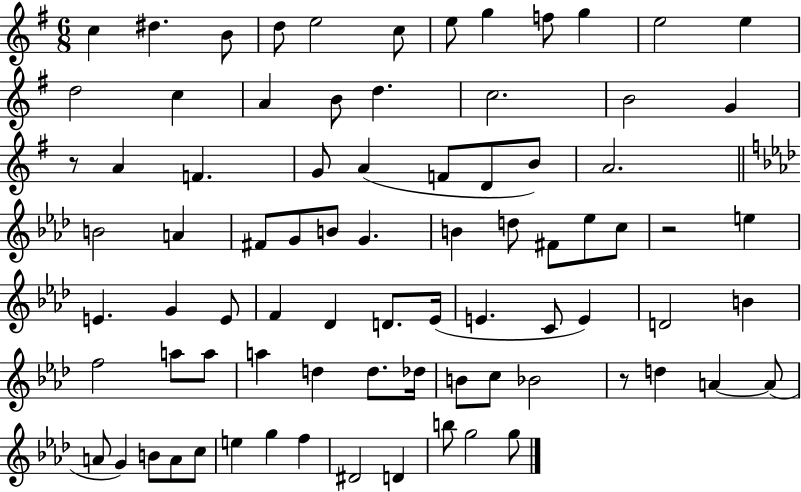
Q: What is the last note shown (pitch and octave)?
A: G5